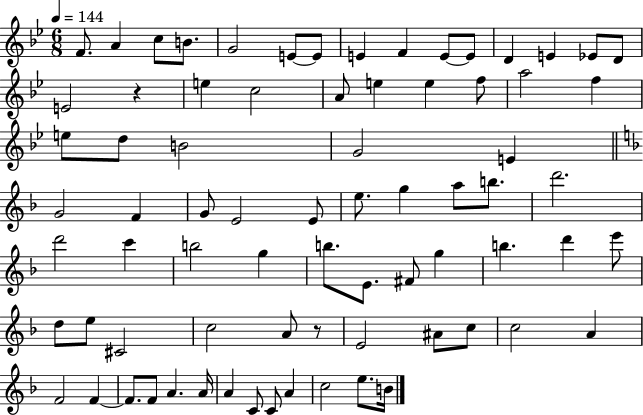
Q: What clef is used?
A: treble